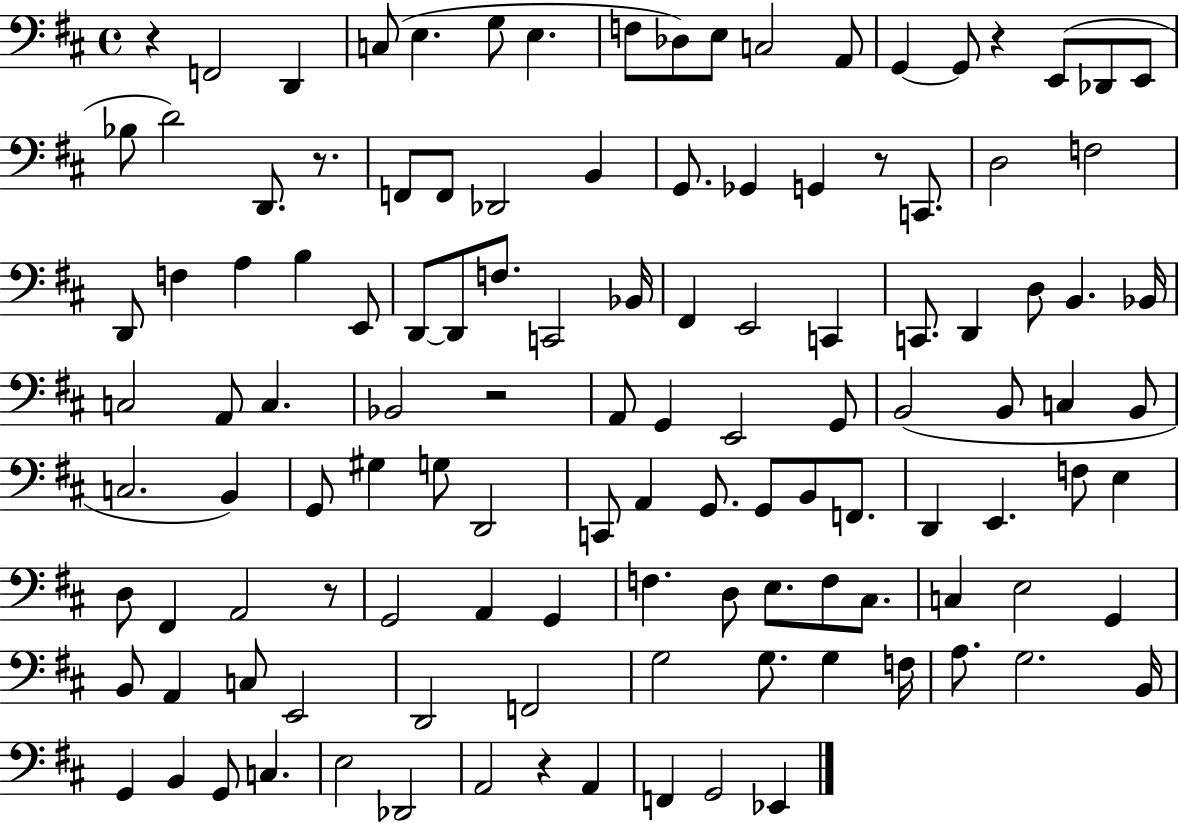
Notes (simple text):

R/q F2/h D2/q C3/e E3/q. G3/e E3/q. F3/e Db3/e E3/e C3/h A2/e G2/q G2/e R/q E2/e Db2/e E2/e Bb3/e D4/h D2/e. R/e. F2/e F2/e Db2/h B2/q G2/e. Gb2/q G2/q R/e C2/e. D3/h F3/h D2/e F3/q A3/q B3/q E2/e D2/e D2/e F3/e. C2/h Bb2/s F#2/q E2/h C2/q C2/e. D2/q D3/e B2/q. Bb2/s C3/h A2/e C3/q. Bb2/h R/h A2/e G2/q E2/h G2/e B2/h B2/e C3/q B2/e C3/h. B2/q G2/e G#3/q G3/e D2/h C2/e A2/q G2/e. G2/e B2/e F2/e. D2/q E2/q. F3/e E3/q D3/e F#2/q A2/h R/e G2/h A2/q G2/q F3/q. D3/e E3/e. F3/e C#3/e. C3/q E3/h G2/q B2/e A2/q C3/e E2/h D2/h F2/h G3/h G3/e. G3/q F3/s A3/e. G3/h. B2/s G2/q B2/q G2/e C3/q. E3/h Db2/h A2/h R/q A2/q F2/q G2/h Eb2/q